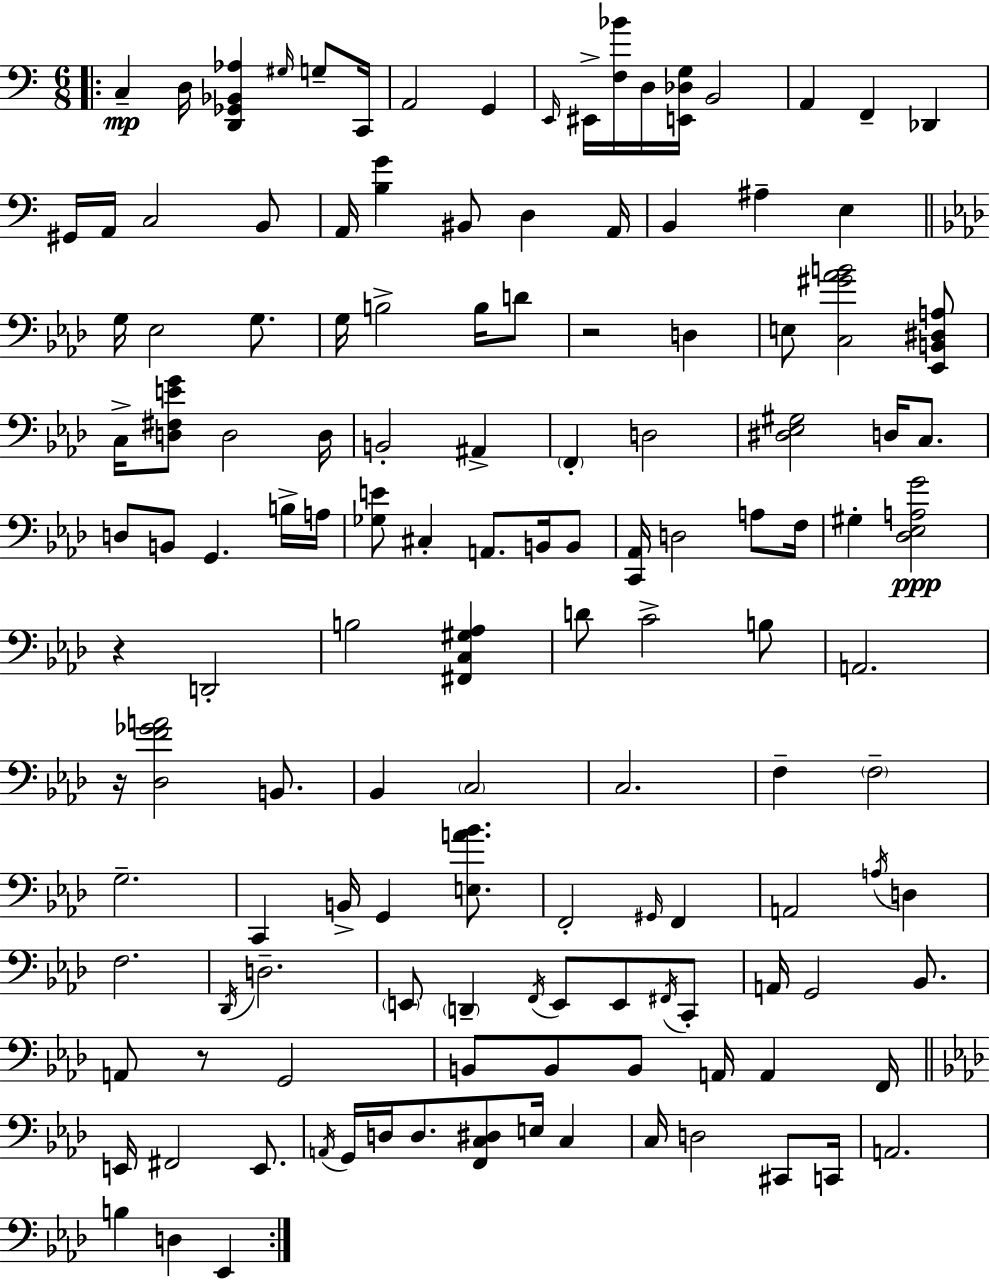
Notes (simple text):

C3/q D3/s [D2,Gb2,Bb2,Ab3]/q {G#3/s} G3/e C2/s A2/h G2/q {E2/s} E#2/s [F3,Bb4]/s D3/s [E2,Db3,G3]/s B2/h A2/q F2/q Db2/q G#2/s A2/s C3/h B2/e A2/s [B3,G4]/q B#2/e D3/q A2/s B2/q A#3/q E3/q G3/s Eb3/h G3/e. G3/s B3/h B3/s D4/e R/h D3/q E3/e [C3,G#4,Ab4,B4]/h [Eb2,B2,D#3,A3]/e C3/s [D3,F#3,E4,G4]/e D3/h D3/s B2/h A#2/q F2/q D3/h [D#3,Eb3,G#3]/h D3/s C3/e. D3/e B2/e G2/q. B3/s A3/s [Gb3,E4]/e C#3/q A2/e. B2/s B2/e [C2,Ab2]/s D3/h A3/e F3/s G#3/q [Db3,Eb3,A3,G4]/h R/q D2/h B3/h [F#2,C3,G#3,Ab3]/q D4/e C4/h B3/e A2/h. R/s [Db3,F4,Gb4,A4]/h B2/e. Bb2/q C3/h C3/h. F3/q F3/h G3/h. C2/q B2/s G2/q [E3,A4,Bb4]/e. F2/h {G#2/s} F2/q A2/h {A3/s} D3/q F3/h. {Db2/s} D3/h. E2/e D2/q {F2/s} E2/e E2/e {F#2/s} C2/e A2/s G2/h Bb2/e. A2/e R/e G2/h B2/e B2/e B2/e A2/s A2/q F2/s E2/s F#2/h E2/e. {A2/s} G2/s D3/s D3/e. [F2,C3,D#3]/e E3/s C3/q C3/s D3/h C#2/e C2/s A2/h. B3/q D3/q Eb2/q